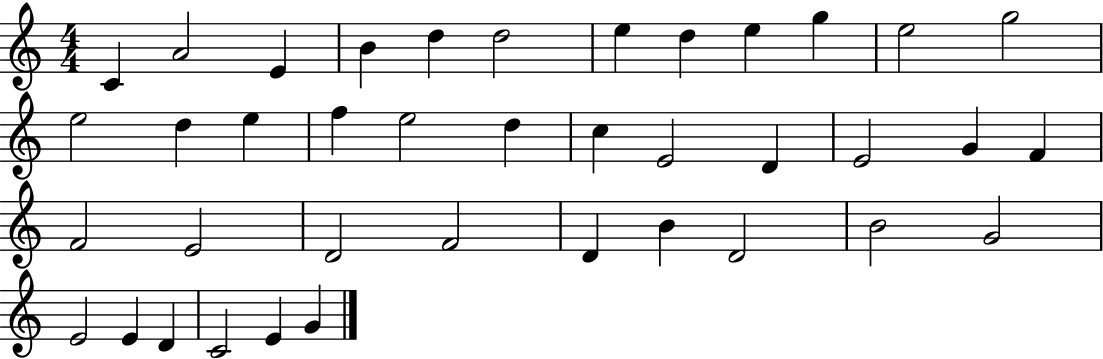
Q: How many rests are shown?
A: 0